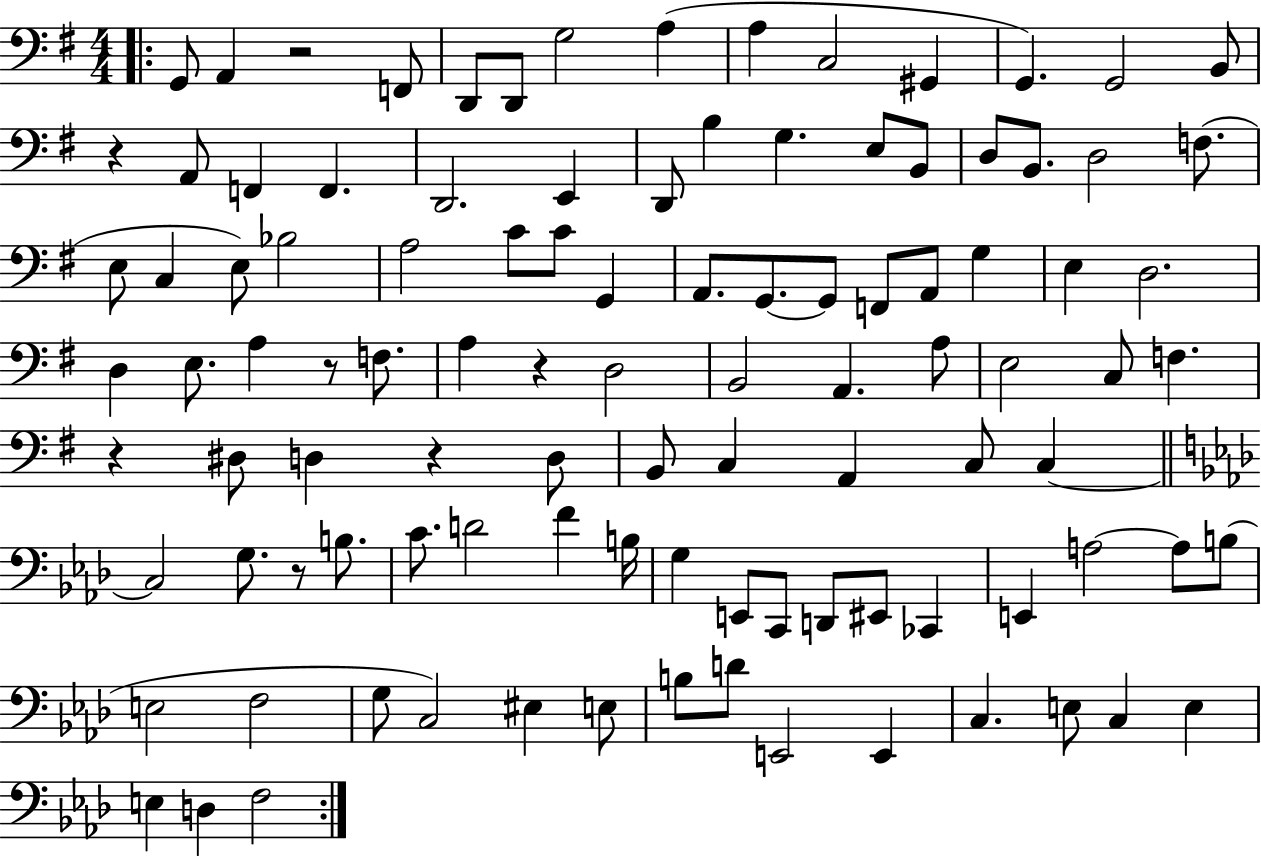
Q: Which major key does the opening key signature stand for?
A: G major